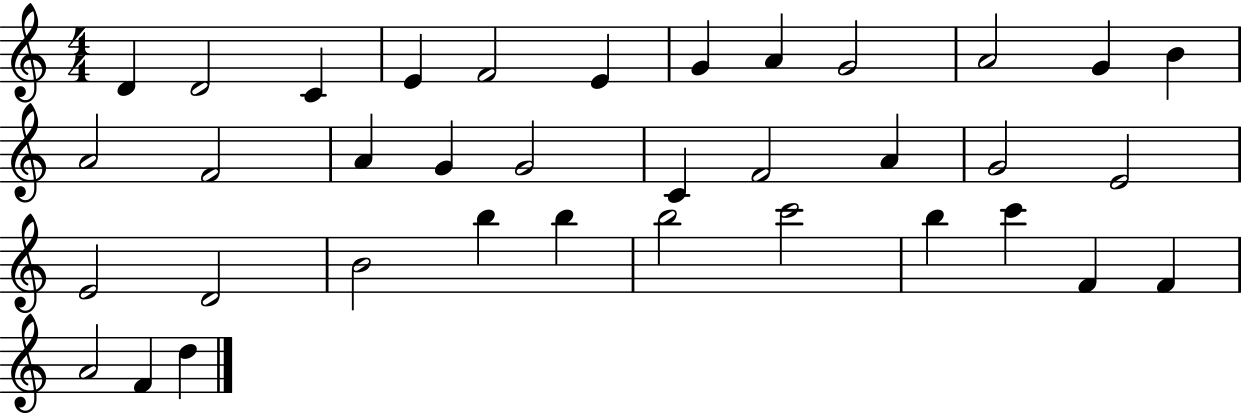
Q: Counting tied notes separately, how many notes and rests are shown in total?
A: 36